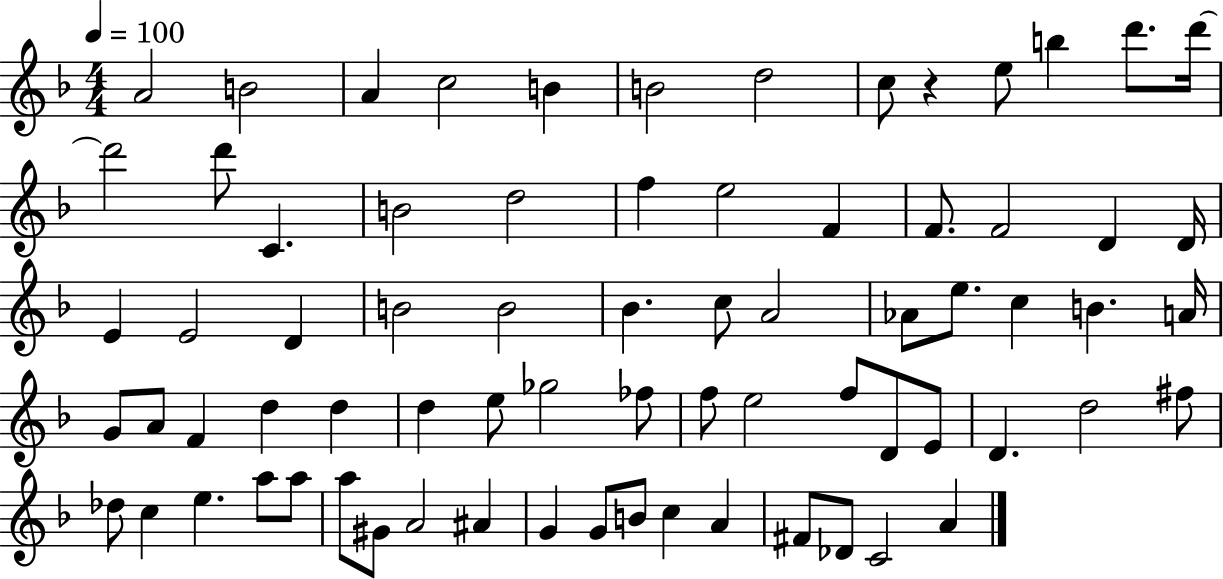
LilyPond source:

{
  \clef treble
  \numericTimeSignature
  \time 4/4
  \key f \major
  \tempo 4 = 100
  a'2 b'2 | a'4 c''2 b'4 | b'2 d''2 | c''8 r4 e''8 b''4 d'''8. d'''16~ | \break d'''2 d'''8 c'4. | b'2 d''2 | f''4 e''2 f'4 | f'8. f'2 d'4 d'16 | \break e'4 e'2 d'4 | b'2 b'2 | bes'4. c''8 a'2 | aes'8 e''8. c''4 b'4. a'16 | \break g'8 a'8 f'4 d''4 d''4 | d''4 e''8 ges''2 fes''8 | f''8 e''2 f''8 d'8 e'8 | d'4. d''2 fis''8 | \break des''8 c''4 e''4. a''8 a''8 | a''8 gis'8 a'2 ais'4 | g'4 g'8 b'8 c''4 a'4 | fis'8 des'8 c'2 a'4 | \break \bar "|."
}